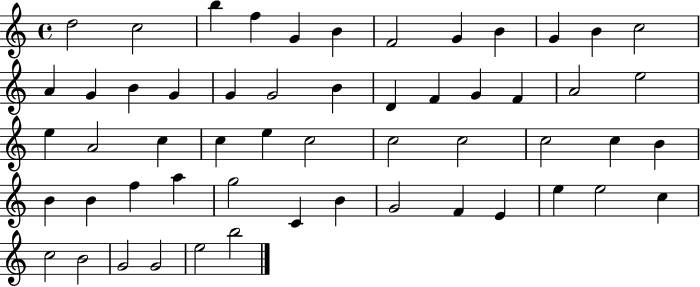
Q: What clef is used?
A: treble